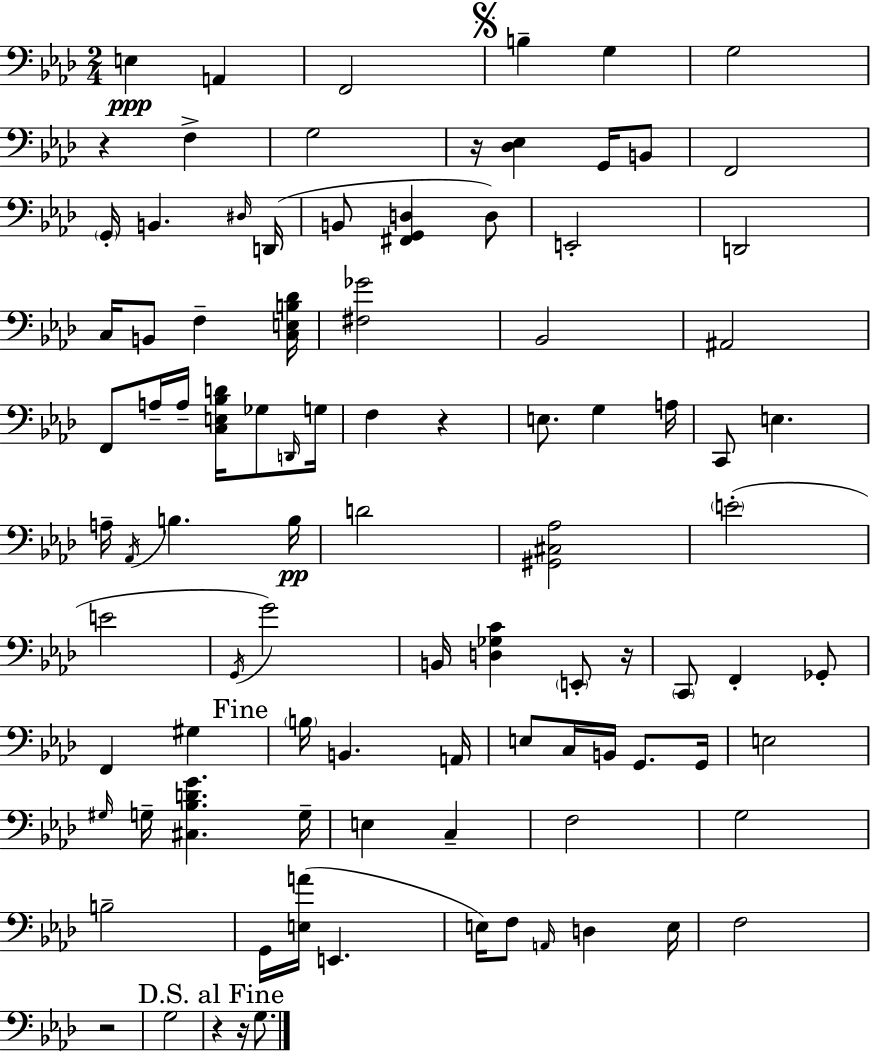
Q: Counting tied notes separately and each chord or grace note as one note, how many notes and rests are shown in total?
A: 95